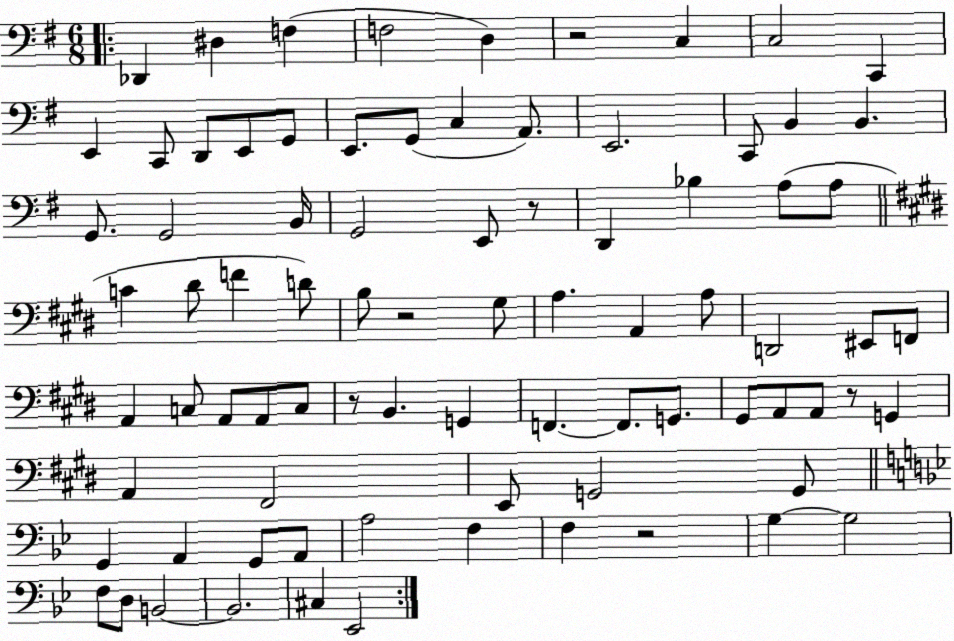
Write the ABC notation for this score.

X:1
T:
M:6/8
L:1/8
K:G clef=bass
|: _D,,2 ^D,2 (=F,2 | =F,4 D,2) | z4 C,2 | C,4 C,,2 |
E,,2 C,, D,, E,, G,, | E,,3/2 (G,, C,2 A,,3/2) | E,,6 | C,, B,,2 B,,3 |
G,,3/2 G,,4 B,,/2 | G,,4 E,, z | D,,2 _B,2 (A, A, ||
K:E clef=bass
=C2 D =F2 =D) | B, z4 G, | A,3 A,,2 A, | =D,,4 ^E,, =F,, |
A,,2 =C, A,, A,, =C, | z B,,3 =G,,2 | =F,,3- =F,,3/2 =G,,3/2 | G,, A,, A,, z =G,,2 |
A,,2 F,,4 | E,, =G,,4 =G,, ||
K:Bb clef=bass
G,,2 A,,2 G,, A,, | A,4 F,2 | F,2 z4 | G,2- G,4 |
F, D, =B,,4- | =B,,6 | ^C,2 E,,4 :|